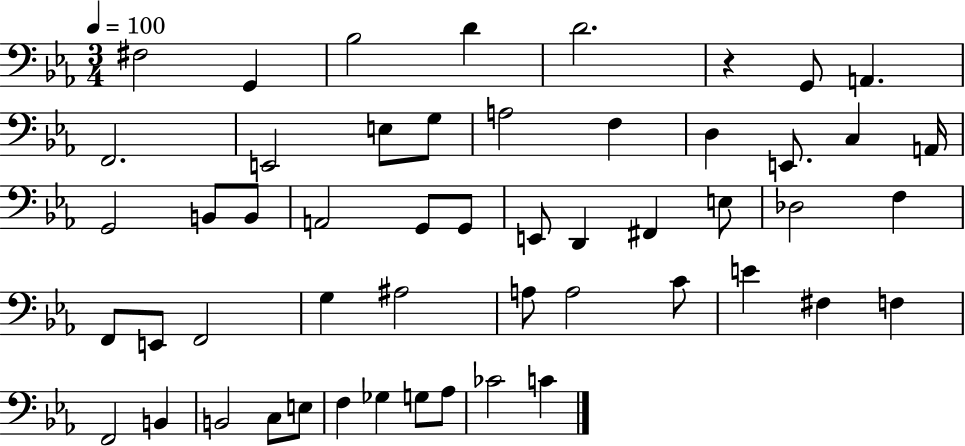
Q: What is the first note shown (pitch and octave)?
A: F#3